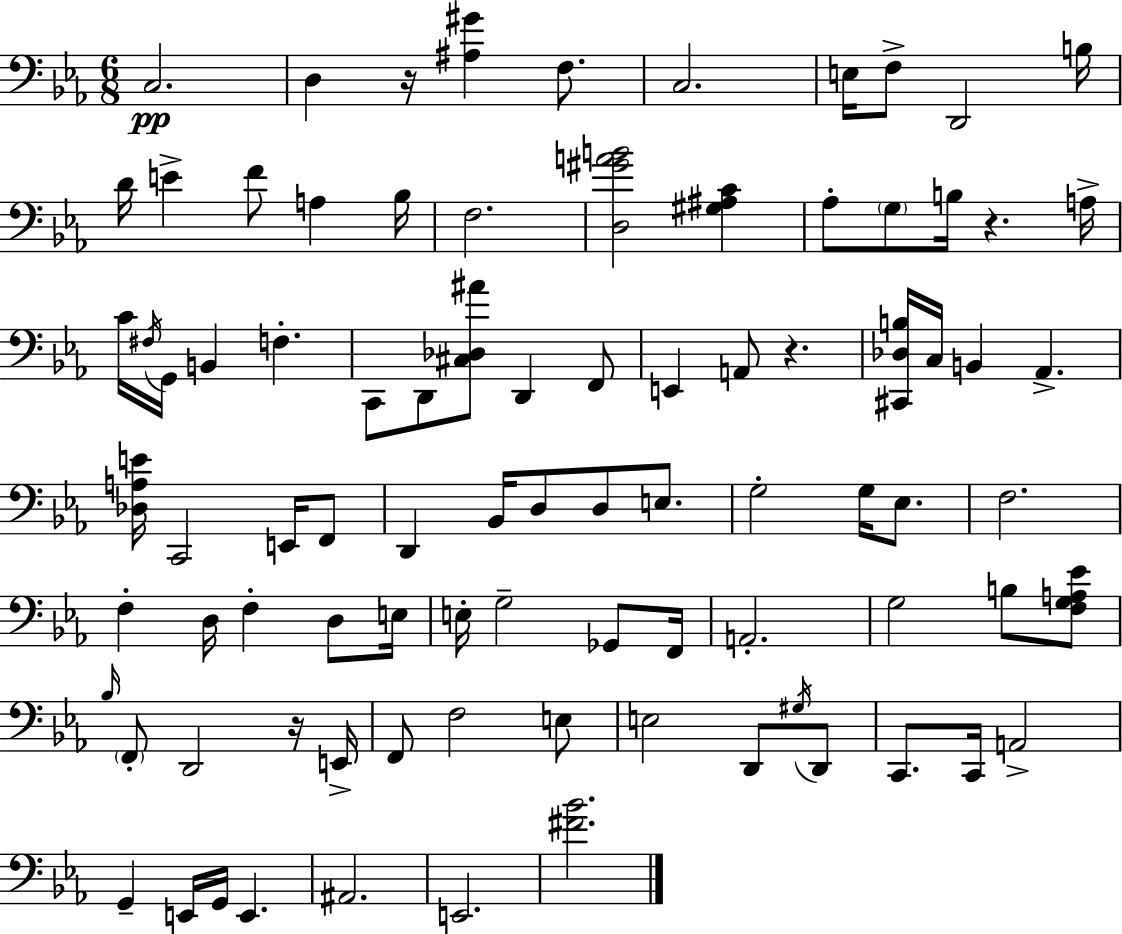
X:1
T:
M:6/8
L:1/8
K:Cm clef=bass
!pp!C,6 | D,2 z/2 [^A,^G]2 F,3/2 | C,6 | =E,/2 !accent!F, D,,4 =B,/2 |
D/2 !accent!=E2 F =A,2 B,/2 | F,6 | [D,^G=A=B]4 [^G,^A,C]2 | .A, G, =B,/2 z3 !accent!=A,/2 |
C/2 {/^F,/2} G,,/2 =B,,2 .=F,3 | C,, D,, [^C,_D,^A] =D,,2 F,, | =E,,2 =A,, z3 | [^C,,_D,=B,]/2 =C,/2 =B,,2 !accent!A,,3 |
[_D,=A,=E]/2 C,,4 =E,,/2 F,, | D,,2 B,,/2 D, D, =E,3/2 | .G,4 G,/2 E,3/2 | F,6 |
.F,2 D,/2 .F,2 D, =E,/2 | .=E,/2 !tenuto!G,4 _G,, F,,/2 | .=A,,6 | G,4 =B, [F,G,=A,E] |
{B,/2} .F,, D,,4 z/2 !accent!=E,,/2 | F,, F,4 =E, | =E,4 D,, {/^G,/2} D,, | C,,3/2 C,,/2 !accent!=A,,4 |
!tenuto!G,,2 =E,,/2 G,,/2 =E,,3 | ^A,,6 | =E,,6 | [^FB]6 |]